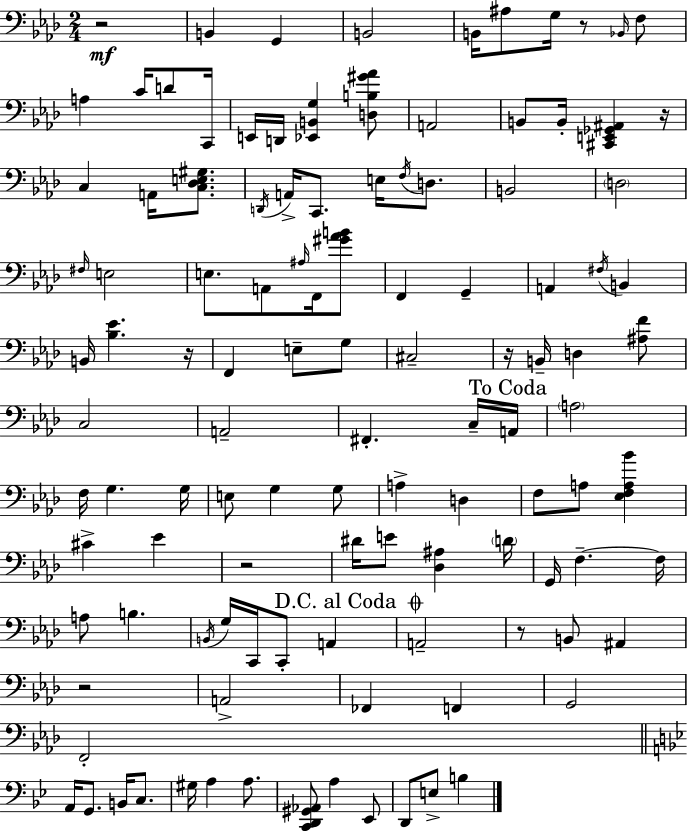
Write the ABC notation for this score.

X:1
T:
M:2/4
L:1/8
K:Fm clef=bass
!mf!z4 | =B,,2 G,,2 | =B,,4 | =B,,/2 ^A, G,/2 z {_B,,/2} F, |
=A,2 C/2 =D C,,/2 | =E,,/2 =D,,/2 [_E,,=B,,G,]2 [=D,=B,^GA] | =A,,4 | =B,, .=B,,/2 [^C,,=E,,_G,,^A,,]2 z/2 |
C,2 =A,,/2 [C,D,=E,^G,]3/2 | {/=D,,/2} !accent!=A,,/2 C,,3/2 =E,/2 {/F,/2} =D,3/2 | =B,,4 | =D,4 |
{^F,/2} =E,4 | =E,3/2 =A,, {^A,/2} F,,/2 [^G_A=B] | F,,2 !tenuto!G,,2 | =A,,2 {/^F,/2} =B,,2 |
=B,,/2 [_B,E]3 z/2 | F,,2 !tenuto!=E, G, | !tenuto!^C,4 | z/2 !tenuto!=B,,/2 =D,2 [^A,F] |
C,4 | !tenuto!=A,,4 | .^F,,3 !tenuto!C,/2 =A,,/2 "^To Coda"| =A,4 |
F,/2 G,3 G,/2 | =E, G,2 G, | !accent!=A,2 =D,2 | F, =A, [E,F,=A,B]2 |
!accent!^C2 E2 | z4 | ^D/2 =E [_D,^A,]2 =D/2 | G,,/2 !tenuto!F,3- F,/2 |
=A, =B,3 | {/=B,,/2} G,/2 C,,/2 .C,, =A,,2 "^D.C. al Coda"| !coda!!tenuto!=A,,4 | z =B,, ^A,,2 |
z4 | !accent!=A,,4 | _F,,2 =F,,2 | G,,4 |
.F,,4 ||
K:Gm clef=bass
A,,/2 G,,3/2 =B,,/2 C,3/2 | ^G,/2 A,2 A,3/2 | [C,,D,,^G,,_A,,] =A,2 E,, | D,, !accent!=E, =B,2 |]